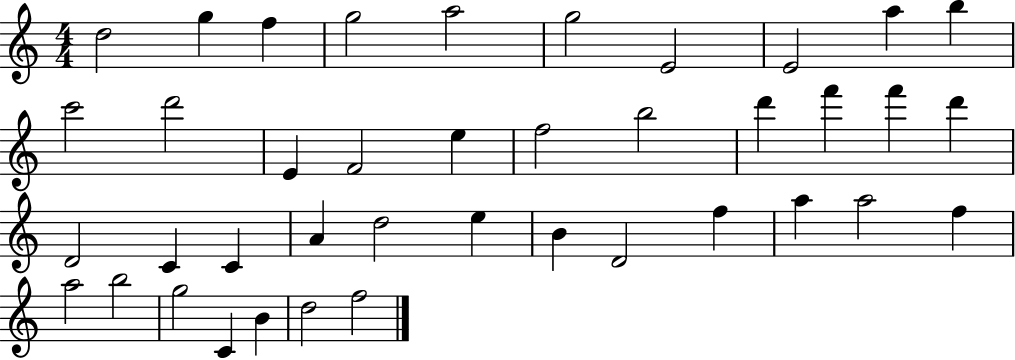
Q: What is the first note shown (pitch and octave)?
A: D5